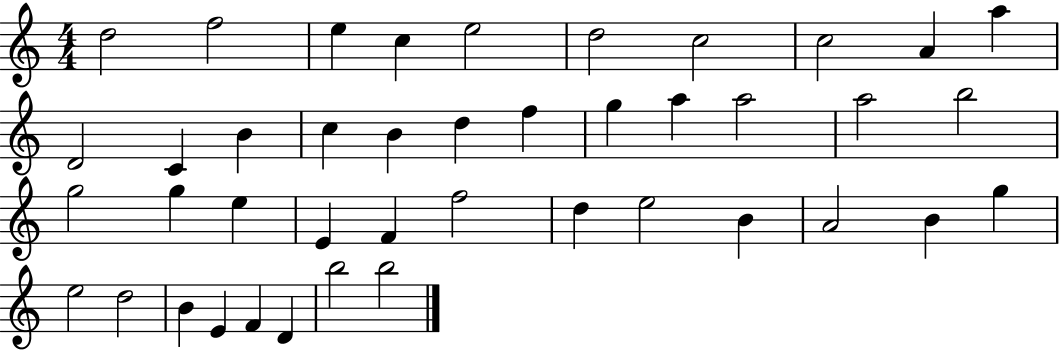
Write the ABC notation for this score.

X:1
T:
M:4/4
L:1/8
K:C
d4 f4 | e2 c2 e4 | d4 c4 | c4 A2 a2 |
D4 C2 B2 | c2 B2 d2 f2 | g2 a2 a4 | a4 b4 |
g4 g2 e2 | E2 F2 f4 | d2 e4 B2 | A4 B2 g2 |
e4 d4 | B2 E2 F2 D2 | b4 b4 |]